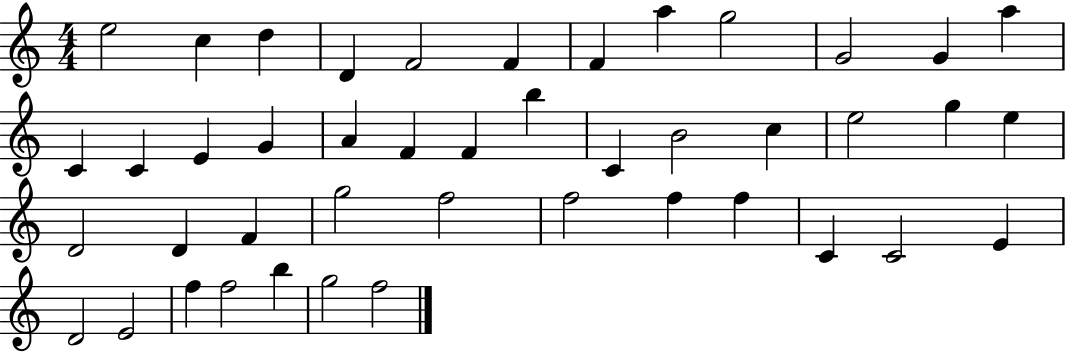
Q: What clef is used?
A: treble